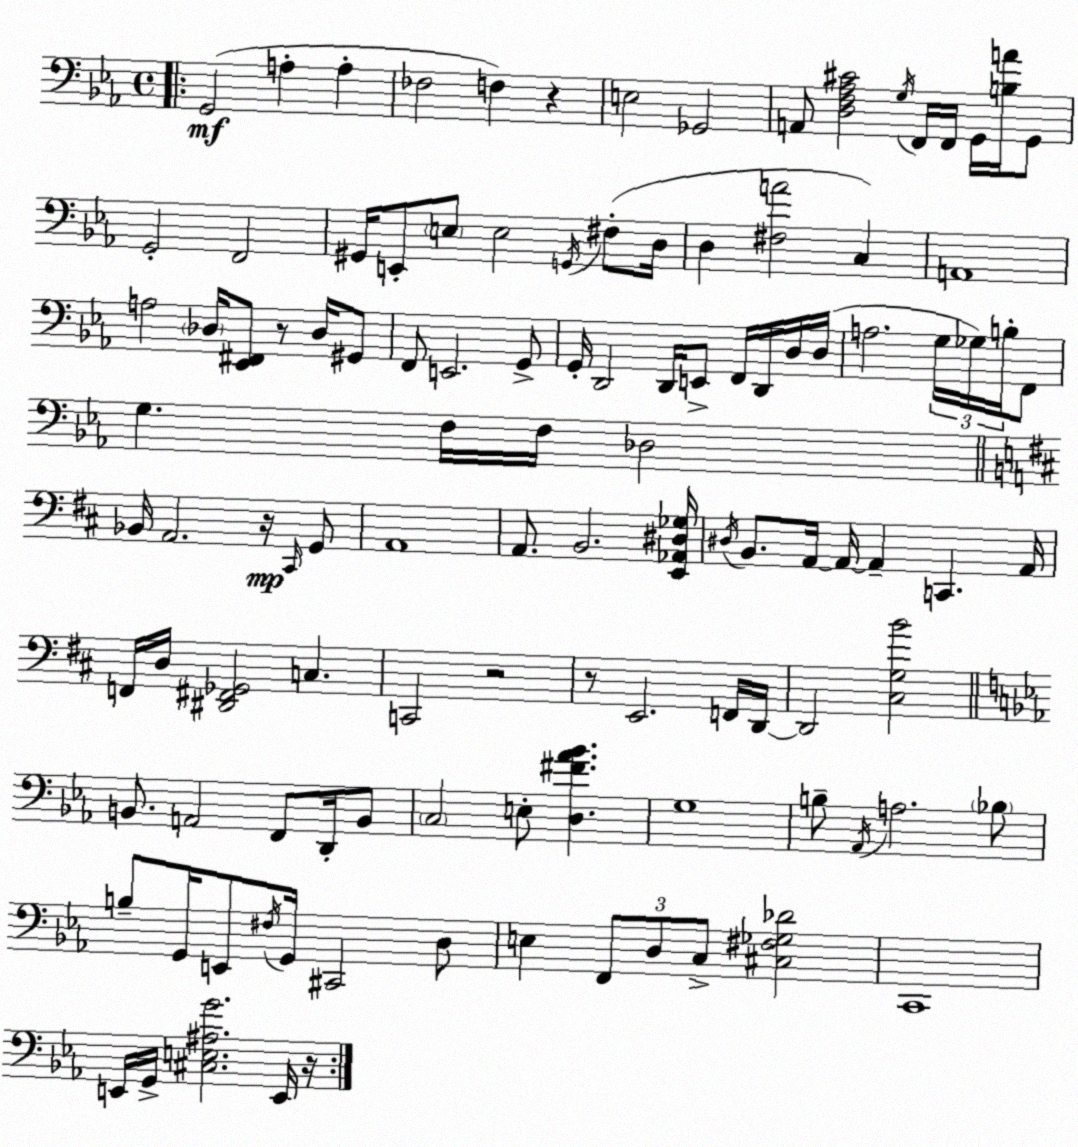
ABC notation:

X:1
T:
M:C
L:1/8
K:Cm clef=bass
|: (!mf!G,,4 .=A,2 .=A,2 | _F,4 =F,2) z2 | =E,4 _G,,4 | =A,, [D,F,_A,^C]4 {/G,/2} F,,/2 F,,/2 G,,/2 [=B,=A]/2 G,, |
.G,,4 F,,4 | ^G,,/2 .=E,, =E, =E,4 {/=G,,/2} (.^F, D,/2 | D,2 [^F,=A]4 C,2) | =A,,8 |
=A,4 _D,/2 [E,,^F,,] z _D,/2 ^G,, | F,, =E,,6 !accent!G,, | .G,,/2 D,,4 D,,/2 !accent!=E,, F,,/2 D,,/2 D,/2 (D,/2 | =A,6 (3G,/2 _G,/2) .=B,/2 F,, |
G,3 F,/2 F,/2 _D,4 ||
K:Bm clef=bass
_B,,/2 A,,6 !mp!z/2 {C,,/2} G,, | A,,8 | A,,3/2 B,,6 [E,,_A,,^D,_G,]/2 | {/^D,/2} B,,3/2 A,,/2- A,,/2- !tenuto!A,,2 =C,,3 A,,/2 |
=F,,/2 D,/2 [^D,,^F,,_G,,]4 =C,3 | =C,,4 z4 | z E,,6 =F,,/2 D,,/2- | D,,4 [C,G,B]4 ||
K:Cm clef=bass
=B,,3/2 =A,,4 F,, .D,,/2 =B,, | C,4 .=E, [D,^FAB]3 | G,8 | !tenuto!=B, {/A,,/2} =A,6 _B, |
!tenuto!=B, G,,/2 =E,, {/^F,/2} G,,/2 ^C,,4 D, | =E,2 (3F,, D, !accent!C, [^C,^F,_G,_D]4 | C,,8 | =E,,/2 !accent!G,,/2 [^C,=E,^A,G]6 =E,,/2 z/2 :|